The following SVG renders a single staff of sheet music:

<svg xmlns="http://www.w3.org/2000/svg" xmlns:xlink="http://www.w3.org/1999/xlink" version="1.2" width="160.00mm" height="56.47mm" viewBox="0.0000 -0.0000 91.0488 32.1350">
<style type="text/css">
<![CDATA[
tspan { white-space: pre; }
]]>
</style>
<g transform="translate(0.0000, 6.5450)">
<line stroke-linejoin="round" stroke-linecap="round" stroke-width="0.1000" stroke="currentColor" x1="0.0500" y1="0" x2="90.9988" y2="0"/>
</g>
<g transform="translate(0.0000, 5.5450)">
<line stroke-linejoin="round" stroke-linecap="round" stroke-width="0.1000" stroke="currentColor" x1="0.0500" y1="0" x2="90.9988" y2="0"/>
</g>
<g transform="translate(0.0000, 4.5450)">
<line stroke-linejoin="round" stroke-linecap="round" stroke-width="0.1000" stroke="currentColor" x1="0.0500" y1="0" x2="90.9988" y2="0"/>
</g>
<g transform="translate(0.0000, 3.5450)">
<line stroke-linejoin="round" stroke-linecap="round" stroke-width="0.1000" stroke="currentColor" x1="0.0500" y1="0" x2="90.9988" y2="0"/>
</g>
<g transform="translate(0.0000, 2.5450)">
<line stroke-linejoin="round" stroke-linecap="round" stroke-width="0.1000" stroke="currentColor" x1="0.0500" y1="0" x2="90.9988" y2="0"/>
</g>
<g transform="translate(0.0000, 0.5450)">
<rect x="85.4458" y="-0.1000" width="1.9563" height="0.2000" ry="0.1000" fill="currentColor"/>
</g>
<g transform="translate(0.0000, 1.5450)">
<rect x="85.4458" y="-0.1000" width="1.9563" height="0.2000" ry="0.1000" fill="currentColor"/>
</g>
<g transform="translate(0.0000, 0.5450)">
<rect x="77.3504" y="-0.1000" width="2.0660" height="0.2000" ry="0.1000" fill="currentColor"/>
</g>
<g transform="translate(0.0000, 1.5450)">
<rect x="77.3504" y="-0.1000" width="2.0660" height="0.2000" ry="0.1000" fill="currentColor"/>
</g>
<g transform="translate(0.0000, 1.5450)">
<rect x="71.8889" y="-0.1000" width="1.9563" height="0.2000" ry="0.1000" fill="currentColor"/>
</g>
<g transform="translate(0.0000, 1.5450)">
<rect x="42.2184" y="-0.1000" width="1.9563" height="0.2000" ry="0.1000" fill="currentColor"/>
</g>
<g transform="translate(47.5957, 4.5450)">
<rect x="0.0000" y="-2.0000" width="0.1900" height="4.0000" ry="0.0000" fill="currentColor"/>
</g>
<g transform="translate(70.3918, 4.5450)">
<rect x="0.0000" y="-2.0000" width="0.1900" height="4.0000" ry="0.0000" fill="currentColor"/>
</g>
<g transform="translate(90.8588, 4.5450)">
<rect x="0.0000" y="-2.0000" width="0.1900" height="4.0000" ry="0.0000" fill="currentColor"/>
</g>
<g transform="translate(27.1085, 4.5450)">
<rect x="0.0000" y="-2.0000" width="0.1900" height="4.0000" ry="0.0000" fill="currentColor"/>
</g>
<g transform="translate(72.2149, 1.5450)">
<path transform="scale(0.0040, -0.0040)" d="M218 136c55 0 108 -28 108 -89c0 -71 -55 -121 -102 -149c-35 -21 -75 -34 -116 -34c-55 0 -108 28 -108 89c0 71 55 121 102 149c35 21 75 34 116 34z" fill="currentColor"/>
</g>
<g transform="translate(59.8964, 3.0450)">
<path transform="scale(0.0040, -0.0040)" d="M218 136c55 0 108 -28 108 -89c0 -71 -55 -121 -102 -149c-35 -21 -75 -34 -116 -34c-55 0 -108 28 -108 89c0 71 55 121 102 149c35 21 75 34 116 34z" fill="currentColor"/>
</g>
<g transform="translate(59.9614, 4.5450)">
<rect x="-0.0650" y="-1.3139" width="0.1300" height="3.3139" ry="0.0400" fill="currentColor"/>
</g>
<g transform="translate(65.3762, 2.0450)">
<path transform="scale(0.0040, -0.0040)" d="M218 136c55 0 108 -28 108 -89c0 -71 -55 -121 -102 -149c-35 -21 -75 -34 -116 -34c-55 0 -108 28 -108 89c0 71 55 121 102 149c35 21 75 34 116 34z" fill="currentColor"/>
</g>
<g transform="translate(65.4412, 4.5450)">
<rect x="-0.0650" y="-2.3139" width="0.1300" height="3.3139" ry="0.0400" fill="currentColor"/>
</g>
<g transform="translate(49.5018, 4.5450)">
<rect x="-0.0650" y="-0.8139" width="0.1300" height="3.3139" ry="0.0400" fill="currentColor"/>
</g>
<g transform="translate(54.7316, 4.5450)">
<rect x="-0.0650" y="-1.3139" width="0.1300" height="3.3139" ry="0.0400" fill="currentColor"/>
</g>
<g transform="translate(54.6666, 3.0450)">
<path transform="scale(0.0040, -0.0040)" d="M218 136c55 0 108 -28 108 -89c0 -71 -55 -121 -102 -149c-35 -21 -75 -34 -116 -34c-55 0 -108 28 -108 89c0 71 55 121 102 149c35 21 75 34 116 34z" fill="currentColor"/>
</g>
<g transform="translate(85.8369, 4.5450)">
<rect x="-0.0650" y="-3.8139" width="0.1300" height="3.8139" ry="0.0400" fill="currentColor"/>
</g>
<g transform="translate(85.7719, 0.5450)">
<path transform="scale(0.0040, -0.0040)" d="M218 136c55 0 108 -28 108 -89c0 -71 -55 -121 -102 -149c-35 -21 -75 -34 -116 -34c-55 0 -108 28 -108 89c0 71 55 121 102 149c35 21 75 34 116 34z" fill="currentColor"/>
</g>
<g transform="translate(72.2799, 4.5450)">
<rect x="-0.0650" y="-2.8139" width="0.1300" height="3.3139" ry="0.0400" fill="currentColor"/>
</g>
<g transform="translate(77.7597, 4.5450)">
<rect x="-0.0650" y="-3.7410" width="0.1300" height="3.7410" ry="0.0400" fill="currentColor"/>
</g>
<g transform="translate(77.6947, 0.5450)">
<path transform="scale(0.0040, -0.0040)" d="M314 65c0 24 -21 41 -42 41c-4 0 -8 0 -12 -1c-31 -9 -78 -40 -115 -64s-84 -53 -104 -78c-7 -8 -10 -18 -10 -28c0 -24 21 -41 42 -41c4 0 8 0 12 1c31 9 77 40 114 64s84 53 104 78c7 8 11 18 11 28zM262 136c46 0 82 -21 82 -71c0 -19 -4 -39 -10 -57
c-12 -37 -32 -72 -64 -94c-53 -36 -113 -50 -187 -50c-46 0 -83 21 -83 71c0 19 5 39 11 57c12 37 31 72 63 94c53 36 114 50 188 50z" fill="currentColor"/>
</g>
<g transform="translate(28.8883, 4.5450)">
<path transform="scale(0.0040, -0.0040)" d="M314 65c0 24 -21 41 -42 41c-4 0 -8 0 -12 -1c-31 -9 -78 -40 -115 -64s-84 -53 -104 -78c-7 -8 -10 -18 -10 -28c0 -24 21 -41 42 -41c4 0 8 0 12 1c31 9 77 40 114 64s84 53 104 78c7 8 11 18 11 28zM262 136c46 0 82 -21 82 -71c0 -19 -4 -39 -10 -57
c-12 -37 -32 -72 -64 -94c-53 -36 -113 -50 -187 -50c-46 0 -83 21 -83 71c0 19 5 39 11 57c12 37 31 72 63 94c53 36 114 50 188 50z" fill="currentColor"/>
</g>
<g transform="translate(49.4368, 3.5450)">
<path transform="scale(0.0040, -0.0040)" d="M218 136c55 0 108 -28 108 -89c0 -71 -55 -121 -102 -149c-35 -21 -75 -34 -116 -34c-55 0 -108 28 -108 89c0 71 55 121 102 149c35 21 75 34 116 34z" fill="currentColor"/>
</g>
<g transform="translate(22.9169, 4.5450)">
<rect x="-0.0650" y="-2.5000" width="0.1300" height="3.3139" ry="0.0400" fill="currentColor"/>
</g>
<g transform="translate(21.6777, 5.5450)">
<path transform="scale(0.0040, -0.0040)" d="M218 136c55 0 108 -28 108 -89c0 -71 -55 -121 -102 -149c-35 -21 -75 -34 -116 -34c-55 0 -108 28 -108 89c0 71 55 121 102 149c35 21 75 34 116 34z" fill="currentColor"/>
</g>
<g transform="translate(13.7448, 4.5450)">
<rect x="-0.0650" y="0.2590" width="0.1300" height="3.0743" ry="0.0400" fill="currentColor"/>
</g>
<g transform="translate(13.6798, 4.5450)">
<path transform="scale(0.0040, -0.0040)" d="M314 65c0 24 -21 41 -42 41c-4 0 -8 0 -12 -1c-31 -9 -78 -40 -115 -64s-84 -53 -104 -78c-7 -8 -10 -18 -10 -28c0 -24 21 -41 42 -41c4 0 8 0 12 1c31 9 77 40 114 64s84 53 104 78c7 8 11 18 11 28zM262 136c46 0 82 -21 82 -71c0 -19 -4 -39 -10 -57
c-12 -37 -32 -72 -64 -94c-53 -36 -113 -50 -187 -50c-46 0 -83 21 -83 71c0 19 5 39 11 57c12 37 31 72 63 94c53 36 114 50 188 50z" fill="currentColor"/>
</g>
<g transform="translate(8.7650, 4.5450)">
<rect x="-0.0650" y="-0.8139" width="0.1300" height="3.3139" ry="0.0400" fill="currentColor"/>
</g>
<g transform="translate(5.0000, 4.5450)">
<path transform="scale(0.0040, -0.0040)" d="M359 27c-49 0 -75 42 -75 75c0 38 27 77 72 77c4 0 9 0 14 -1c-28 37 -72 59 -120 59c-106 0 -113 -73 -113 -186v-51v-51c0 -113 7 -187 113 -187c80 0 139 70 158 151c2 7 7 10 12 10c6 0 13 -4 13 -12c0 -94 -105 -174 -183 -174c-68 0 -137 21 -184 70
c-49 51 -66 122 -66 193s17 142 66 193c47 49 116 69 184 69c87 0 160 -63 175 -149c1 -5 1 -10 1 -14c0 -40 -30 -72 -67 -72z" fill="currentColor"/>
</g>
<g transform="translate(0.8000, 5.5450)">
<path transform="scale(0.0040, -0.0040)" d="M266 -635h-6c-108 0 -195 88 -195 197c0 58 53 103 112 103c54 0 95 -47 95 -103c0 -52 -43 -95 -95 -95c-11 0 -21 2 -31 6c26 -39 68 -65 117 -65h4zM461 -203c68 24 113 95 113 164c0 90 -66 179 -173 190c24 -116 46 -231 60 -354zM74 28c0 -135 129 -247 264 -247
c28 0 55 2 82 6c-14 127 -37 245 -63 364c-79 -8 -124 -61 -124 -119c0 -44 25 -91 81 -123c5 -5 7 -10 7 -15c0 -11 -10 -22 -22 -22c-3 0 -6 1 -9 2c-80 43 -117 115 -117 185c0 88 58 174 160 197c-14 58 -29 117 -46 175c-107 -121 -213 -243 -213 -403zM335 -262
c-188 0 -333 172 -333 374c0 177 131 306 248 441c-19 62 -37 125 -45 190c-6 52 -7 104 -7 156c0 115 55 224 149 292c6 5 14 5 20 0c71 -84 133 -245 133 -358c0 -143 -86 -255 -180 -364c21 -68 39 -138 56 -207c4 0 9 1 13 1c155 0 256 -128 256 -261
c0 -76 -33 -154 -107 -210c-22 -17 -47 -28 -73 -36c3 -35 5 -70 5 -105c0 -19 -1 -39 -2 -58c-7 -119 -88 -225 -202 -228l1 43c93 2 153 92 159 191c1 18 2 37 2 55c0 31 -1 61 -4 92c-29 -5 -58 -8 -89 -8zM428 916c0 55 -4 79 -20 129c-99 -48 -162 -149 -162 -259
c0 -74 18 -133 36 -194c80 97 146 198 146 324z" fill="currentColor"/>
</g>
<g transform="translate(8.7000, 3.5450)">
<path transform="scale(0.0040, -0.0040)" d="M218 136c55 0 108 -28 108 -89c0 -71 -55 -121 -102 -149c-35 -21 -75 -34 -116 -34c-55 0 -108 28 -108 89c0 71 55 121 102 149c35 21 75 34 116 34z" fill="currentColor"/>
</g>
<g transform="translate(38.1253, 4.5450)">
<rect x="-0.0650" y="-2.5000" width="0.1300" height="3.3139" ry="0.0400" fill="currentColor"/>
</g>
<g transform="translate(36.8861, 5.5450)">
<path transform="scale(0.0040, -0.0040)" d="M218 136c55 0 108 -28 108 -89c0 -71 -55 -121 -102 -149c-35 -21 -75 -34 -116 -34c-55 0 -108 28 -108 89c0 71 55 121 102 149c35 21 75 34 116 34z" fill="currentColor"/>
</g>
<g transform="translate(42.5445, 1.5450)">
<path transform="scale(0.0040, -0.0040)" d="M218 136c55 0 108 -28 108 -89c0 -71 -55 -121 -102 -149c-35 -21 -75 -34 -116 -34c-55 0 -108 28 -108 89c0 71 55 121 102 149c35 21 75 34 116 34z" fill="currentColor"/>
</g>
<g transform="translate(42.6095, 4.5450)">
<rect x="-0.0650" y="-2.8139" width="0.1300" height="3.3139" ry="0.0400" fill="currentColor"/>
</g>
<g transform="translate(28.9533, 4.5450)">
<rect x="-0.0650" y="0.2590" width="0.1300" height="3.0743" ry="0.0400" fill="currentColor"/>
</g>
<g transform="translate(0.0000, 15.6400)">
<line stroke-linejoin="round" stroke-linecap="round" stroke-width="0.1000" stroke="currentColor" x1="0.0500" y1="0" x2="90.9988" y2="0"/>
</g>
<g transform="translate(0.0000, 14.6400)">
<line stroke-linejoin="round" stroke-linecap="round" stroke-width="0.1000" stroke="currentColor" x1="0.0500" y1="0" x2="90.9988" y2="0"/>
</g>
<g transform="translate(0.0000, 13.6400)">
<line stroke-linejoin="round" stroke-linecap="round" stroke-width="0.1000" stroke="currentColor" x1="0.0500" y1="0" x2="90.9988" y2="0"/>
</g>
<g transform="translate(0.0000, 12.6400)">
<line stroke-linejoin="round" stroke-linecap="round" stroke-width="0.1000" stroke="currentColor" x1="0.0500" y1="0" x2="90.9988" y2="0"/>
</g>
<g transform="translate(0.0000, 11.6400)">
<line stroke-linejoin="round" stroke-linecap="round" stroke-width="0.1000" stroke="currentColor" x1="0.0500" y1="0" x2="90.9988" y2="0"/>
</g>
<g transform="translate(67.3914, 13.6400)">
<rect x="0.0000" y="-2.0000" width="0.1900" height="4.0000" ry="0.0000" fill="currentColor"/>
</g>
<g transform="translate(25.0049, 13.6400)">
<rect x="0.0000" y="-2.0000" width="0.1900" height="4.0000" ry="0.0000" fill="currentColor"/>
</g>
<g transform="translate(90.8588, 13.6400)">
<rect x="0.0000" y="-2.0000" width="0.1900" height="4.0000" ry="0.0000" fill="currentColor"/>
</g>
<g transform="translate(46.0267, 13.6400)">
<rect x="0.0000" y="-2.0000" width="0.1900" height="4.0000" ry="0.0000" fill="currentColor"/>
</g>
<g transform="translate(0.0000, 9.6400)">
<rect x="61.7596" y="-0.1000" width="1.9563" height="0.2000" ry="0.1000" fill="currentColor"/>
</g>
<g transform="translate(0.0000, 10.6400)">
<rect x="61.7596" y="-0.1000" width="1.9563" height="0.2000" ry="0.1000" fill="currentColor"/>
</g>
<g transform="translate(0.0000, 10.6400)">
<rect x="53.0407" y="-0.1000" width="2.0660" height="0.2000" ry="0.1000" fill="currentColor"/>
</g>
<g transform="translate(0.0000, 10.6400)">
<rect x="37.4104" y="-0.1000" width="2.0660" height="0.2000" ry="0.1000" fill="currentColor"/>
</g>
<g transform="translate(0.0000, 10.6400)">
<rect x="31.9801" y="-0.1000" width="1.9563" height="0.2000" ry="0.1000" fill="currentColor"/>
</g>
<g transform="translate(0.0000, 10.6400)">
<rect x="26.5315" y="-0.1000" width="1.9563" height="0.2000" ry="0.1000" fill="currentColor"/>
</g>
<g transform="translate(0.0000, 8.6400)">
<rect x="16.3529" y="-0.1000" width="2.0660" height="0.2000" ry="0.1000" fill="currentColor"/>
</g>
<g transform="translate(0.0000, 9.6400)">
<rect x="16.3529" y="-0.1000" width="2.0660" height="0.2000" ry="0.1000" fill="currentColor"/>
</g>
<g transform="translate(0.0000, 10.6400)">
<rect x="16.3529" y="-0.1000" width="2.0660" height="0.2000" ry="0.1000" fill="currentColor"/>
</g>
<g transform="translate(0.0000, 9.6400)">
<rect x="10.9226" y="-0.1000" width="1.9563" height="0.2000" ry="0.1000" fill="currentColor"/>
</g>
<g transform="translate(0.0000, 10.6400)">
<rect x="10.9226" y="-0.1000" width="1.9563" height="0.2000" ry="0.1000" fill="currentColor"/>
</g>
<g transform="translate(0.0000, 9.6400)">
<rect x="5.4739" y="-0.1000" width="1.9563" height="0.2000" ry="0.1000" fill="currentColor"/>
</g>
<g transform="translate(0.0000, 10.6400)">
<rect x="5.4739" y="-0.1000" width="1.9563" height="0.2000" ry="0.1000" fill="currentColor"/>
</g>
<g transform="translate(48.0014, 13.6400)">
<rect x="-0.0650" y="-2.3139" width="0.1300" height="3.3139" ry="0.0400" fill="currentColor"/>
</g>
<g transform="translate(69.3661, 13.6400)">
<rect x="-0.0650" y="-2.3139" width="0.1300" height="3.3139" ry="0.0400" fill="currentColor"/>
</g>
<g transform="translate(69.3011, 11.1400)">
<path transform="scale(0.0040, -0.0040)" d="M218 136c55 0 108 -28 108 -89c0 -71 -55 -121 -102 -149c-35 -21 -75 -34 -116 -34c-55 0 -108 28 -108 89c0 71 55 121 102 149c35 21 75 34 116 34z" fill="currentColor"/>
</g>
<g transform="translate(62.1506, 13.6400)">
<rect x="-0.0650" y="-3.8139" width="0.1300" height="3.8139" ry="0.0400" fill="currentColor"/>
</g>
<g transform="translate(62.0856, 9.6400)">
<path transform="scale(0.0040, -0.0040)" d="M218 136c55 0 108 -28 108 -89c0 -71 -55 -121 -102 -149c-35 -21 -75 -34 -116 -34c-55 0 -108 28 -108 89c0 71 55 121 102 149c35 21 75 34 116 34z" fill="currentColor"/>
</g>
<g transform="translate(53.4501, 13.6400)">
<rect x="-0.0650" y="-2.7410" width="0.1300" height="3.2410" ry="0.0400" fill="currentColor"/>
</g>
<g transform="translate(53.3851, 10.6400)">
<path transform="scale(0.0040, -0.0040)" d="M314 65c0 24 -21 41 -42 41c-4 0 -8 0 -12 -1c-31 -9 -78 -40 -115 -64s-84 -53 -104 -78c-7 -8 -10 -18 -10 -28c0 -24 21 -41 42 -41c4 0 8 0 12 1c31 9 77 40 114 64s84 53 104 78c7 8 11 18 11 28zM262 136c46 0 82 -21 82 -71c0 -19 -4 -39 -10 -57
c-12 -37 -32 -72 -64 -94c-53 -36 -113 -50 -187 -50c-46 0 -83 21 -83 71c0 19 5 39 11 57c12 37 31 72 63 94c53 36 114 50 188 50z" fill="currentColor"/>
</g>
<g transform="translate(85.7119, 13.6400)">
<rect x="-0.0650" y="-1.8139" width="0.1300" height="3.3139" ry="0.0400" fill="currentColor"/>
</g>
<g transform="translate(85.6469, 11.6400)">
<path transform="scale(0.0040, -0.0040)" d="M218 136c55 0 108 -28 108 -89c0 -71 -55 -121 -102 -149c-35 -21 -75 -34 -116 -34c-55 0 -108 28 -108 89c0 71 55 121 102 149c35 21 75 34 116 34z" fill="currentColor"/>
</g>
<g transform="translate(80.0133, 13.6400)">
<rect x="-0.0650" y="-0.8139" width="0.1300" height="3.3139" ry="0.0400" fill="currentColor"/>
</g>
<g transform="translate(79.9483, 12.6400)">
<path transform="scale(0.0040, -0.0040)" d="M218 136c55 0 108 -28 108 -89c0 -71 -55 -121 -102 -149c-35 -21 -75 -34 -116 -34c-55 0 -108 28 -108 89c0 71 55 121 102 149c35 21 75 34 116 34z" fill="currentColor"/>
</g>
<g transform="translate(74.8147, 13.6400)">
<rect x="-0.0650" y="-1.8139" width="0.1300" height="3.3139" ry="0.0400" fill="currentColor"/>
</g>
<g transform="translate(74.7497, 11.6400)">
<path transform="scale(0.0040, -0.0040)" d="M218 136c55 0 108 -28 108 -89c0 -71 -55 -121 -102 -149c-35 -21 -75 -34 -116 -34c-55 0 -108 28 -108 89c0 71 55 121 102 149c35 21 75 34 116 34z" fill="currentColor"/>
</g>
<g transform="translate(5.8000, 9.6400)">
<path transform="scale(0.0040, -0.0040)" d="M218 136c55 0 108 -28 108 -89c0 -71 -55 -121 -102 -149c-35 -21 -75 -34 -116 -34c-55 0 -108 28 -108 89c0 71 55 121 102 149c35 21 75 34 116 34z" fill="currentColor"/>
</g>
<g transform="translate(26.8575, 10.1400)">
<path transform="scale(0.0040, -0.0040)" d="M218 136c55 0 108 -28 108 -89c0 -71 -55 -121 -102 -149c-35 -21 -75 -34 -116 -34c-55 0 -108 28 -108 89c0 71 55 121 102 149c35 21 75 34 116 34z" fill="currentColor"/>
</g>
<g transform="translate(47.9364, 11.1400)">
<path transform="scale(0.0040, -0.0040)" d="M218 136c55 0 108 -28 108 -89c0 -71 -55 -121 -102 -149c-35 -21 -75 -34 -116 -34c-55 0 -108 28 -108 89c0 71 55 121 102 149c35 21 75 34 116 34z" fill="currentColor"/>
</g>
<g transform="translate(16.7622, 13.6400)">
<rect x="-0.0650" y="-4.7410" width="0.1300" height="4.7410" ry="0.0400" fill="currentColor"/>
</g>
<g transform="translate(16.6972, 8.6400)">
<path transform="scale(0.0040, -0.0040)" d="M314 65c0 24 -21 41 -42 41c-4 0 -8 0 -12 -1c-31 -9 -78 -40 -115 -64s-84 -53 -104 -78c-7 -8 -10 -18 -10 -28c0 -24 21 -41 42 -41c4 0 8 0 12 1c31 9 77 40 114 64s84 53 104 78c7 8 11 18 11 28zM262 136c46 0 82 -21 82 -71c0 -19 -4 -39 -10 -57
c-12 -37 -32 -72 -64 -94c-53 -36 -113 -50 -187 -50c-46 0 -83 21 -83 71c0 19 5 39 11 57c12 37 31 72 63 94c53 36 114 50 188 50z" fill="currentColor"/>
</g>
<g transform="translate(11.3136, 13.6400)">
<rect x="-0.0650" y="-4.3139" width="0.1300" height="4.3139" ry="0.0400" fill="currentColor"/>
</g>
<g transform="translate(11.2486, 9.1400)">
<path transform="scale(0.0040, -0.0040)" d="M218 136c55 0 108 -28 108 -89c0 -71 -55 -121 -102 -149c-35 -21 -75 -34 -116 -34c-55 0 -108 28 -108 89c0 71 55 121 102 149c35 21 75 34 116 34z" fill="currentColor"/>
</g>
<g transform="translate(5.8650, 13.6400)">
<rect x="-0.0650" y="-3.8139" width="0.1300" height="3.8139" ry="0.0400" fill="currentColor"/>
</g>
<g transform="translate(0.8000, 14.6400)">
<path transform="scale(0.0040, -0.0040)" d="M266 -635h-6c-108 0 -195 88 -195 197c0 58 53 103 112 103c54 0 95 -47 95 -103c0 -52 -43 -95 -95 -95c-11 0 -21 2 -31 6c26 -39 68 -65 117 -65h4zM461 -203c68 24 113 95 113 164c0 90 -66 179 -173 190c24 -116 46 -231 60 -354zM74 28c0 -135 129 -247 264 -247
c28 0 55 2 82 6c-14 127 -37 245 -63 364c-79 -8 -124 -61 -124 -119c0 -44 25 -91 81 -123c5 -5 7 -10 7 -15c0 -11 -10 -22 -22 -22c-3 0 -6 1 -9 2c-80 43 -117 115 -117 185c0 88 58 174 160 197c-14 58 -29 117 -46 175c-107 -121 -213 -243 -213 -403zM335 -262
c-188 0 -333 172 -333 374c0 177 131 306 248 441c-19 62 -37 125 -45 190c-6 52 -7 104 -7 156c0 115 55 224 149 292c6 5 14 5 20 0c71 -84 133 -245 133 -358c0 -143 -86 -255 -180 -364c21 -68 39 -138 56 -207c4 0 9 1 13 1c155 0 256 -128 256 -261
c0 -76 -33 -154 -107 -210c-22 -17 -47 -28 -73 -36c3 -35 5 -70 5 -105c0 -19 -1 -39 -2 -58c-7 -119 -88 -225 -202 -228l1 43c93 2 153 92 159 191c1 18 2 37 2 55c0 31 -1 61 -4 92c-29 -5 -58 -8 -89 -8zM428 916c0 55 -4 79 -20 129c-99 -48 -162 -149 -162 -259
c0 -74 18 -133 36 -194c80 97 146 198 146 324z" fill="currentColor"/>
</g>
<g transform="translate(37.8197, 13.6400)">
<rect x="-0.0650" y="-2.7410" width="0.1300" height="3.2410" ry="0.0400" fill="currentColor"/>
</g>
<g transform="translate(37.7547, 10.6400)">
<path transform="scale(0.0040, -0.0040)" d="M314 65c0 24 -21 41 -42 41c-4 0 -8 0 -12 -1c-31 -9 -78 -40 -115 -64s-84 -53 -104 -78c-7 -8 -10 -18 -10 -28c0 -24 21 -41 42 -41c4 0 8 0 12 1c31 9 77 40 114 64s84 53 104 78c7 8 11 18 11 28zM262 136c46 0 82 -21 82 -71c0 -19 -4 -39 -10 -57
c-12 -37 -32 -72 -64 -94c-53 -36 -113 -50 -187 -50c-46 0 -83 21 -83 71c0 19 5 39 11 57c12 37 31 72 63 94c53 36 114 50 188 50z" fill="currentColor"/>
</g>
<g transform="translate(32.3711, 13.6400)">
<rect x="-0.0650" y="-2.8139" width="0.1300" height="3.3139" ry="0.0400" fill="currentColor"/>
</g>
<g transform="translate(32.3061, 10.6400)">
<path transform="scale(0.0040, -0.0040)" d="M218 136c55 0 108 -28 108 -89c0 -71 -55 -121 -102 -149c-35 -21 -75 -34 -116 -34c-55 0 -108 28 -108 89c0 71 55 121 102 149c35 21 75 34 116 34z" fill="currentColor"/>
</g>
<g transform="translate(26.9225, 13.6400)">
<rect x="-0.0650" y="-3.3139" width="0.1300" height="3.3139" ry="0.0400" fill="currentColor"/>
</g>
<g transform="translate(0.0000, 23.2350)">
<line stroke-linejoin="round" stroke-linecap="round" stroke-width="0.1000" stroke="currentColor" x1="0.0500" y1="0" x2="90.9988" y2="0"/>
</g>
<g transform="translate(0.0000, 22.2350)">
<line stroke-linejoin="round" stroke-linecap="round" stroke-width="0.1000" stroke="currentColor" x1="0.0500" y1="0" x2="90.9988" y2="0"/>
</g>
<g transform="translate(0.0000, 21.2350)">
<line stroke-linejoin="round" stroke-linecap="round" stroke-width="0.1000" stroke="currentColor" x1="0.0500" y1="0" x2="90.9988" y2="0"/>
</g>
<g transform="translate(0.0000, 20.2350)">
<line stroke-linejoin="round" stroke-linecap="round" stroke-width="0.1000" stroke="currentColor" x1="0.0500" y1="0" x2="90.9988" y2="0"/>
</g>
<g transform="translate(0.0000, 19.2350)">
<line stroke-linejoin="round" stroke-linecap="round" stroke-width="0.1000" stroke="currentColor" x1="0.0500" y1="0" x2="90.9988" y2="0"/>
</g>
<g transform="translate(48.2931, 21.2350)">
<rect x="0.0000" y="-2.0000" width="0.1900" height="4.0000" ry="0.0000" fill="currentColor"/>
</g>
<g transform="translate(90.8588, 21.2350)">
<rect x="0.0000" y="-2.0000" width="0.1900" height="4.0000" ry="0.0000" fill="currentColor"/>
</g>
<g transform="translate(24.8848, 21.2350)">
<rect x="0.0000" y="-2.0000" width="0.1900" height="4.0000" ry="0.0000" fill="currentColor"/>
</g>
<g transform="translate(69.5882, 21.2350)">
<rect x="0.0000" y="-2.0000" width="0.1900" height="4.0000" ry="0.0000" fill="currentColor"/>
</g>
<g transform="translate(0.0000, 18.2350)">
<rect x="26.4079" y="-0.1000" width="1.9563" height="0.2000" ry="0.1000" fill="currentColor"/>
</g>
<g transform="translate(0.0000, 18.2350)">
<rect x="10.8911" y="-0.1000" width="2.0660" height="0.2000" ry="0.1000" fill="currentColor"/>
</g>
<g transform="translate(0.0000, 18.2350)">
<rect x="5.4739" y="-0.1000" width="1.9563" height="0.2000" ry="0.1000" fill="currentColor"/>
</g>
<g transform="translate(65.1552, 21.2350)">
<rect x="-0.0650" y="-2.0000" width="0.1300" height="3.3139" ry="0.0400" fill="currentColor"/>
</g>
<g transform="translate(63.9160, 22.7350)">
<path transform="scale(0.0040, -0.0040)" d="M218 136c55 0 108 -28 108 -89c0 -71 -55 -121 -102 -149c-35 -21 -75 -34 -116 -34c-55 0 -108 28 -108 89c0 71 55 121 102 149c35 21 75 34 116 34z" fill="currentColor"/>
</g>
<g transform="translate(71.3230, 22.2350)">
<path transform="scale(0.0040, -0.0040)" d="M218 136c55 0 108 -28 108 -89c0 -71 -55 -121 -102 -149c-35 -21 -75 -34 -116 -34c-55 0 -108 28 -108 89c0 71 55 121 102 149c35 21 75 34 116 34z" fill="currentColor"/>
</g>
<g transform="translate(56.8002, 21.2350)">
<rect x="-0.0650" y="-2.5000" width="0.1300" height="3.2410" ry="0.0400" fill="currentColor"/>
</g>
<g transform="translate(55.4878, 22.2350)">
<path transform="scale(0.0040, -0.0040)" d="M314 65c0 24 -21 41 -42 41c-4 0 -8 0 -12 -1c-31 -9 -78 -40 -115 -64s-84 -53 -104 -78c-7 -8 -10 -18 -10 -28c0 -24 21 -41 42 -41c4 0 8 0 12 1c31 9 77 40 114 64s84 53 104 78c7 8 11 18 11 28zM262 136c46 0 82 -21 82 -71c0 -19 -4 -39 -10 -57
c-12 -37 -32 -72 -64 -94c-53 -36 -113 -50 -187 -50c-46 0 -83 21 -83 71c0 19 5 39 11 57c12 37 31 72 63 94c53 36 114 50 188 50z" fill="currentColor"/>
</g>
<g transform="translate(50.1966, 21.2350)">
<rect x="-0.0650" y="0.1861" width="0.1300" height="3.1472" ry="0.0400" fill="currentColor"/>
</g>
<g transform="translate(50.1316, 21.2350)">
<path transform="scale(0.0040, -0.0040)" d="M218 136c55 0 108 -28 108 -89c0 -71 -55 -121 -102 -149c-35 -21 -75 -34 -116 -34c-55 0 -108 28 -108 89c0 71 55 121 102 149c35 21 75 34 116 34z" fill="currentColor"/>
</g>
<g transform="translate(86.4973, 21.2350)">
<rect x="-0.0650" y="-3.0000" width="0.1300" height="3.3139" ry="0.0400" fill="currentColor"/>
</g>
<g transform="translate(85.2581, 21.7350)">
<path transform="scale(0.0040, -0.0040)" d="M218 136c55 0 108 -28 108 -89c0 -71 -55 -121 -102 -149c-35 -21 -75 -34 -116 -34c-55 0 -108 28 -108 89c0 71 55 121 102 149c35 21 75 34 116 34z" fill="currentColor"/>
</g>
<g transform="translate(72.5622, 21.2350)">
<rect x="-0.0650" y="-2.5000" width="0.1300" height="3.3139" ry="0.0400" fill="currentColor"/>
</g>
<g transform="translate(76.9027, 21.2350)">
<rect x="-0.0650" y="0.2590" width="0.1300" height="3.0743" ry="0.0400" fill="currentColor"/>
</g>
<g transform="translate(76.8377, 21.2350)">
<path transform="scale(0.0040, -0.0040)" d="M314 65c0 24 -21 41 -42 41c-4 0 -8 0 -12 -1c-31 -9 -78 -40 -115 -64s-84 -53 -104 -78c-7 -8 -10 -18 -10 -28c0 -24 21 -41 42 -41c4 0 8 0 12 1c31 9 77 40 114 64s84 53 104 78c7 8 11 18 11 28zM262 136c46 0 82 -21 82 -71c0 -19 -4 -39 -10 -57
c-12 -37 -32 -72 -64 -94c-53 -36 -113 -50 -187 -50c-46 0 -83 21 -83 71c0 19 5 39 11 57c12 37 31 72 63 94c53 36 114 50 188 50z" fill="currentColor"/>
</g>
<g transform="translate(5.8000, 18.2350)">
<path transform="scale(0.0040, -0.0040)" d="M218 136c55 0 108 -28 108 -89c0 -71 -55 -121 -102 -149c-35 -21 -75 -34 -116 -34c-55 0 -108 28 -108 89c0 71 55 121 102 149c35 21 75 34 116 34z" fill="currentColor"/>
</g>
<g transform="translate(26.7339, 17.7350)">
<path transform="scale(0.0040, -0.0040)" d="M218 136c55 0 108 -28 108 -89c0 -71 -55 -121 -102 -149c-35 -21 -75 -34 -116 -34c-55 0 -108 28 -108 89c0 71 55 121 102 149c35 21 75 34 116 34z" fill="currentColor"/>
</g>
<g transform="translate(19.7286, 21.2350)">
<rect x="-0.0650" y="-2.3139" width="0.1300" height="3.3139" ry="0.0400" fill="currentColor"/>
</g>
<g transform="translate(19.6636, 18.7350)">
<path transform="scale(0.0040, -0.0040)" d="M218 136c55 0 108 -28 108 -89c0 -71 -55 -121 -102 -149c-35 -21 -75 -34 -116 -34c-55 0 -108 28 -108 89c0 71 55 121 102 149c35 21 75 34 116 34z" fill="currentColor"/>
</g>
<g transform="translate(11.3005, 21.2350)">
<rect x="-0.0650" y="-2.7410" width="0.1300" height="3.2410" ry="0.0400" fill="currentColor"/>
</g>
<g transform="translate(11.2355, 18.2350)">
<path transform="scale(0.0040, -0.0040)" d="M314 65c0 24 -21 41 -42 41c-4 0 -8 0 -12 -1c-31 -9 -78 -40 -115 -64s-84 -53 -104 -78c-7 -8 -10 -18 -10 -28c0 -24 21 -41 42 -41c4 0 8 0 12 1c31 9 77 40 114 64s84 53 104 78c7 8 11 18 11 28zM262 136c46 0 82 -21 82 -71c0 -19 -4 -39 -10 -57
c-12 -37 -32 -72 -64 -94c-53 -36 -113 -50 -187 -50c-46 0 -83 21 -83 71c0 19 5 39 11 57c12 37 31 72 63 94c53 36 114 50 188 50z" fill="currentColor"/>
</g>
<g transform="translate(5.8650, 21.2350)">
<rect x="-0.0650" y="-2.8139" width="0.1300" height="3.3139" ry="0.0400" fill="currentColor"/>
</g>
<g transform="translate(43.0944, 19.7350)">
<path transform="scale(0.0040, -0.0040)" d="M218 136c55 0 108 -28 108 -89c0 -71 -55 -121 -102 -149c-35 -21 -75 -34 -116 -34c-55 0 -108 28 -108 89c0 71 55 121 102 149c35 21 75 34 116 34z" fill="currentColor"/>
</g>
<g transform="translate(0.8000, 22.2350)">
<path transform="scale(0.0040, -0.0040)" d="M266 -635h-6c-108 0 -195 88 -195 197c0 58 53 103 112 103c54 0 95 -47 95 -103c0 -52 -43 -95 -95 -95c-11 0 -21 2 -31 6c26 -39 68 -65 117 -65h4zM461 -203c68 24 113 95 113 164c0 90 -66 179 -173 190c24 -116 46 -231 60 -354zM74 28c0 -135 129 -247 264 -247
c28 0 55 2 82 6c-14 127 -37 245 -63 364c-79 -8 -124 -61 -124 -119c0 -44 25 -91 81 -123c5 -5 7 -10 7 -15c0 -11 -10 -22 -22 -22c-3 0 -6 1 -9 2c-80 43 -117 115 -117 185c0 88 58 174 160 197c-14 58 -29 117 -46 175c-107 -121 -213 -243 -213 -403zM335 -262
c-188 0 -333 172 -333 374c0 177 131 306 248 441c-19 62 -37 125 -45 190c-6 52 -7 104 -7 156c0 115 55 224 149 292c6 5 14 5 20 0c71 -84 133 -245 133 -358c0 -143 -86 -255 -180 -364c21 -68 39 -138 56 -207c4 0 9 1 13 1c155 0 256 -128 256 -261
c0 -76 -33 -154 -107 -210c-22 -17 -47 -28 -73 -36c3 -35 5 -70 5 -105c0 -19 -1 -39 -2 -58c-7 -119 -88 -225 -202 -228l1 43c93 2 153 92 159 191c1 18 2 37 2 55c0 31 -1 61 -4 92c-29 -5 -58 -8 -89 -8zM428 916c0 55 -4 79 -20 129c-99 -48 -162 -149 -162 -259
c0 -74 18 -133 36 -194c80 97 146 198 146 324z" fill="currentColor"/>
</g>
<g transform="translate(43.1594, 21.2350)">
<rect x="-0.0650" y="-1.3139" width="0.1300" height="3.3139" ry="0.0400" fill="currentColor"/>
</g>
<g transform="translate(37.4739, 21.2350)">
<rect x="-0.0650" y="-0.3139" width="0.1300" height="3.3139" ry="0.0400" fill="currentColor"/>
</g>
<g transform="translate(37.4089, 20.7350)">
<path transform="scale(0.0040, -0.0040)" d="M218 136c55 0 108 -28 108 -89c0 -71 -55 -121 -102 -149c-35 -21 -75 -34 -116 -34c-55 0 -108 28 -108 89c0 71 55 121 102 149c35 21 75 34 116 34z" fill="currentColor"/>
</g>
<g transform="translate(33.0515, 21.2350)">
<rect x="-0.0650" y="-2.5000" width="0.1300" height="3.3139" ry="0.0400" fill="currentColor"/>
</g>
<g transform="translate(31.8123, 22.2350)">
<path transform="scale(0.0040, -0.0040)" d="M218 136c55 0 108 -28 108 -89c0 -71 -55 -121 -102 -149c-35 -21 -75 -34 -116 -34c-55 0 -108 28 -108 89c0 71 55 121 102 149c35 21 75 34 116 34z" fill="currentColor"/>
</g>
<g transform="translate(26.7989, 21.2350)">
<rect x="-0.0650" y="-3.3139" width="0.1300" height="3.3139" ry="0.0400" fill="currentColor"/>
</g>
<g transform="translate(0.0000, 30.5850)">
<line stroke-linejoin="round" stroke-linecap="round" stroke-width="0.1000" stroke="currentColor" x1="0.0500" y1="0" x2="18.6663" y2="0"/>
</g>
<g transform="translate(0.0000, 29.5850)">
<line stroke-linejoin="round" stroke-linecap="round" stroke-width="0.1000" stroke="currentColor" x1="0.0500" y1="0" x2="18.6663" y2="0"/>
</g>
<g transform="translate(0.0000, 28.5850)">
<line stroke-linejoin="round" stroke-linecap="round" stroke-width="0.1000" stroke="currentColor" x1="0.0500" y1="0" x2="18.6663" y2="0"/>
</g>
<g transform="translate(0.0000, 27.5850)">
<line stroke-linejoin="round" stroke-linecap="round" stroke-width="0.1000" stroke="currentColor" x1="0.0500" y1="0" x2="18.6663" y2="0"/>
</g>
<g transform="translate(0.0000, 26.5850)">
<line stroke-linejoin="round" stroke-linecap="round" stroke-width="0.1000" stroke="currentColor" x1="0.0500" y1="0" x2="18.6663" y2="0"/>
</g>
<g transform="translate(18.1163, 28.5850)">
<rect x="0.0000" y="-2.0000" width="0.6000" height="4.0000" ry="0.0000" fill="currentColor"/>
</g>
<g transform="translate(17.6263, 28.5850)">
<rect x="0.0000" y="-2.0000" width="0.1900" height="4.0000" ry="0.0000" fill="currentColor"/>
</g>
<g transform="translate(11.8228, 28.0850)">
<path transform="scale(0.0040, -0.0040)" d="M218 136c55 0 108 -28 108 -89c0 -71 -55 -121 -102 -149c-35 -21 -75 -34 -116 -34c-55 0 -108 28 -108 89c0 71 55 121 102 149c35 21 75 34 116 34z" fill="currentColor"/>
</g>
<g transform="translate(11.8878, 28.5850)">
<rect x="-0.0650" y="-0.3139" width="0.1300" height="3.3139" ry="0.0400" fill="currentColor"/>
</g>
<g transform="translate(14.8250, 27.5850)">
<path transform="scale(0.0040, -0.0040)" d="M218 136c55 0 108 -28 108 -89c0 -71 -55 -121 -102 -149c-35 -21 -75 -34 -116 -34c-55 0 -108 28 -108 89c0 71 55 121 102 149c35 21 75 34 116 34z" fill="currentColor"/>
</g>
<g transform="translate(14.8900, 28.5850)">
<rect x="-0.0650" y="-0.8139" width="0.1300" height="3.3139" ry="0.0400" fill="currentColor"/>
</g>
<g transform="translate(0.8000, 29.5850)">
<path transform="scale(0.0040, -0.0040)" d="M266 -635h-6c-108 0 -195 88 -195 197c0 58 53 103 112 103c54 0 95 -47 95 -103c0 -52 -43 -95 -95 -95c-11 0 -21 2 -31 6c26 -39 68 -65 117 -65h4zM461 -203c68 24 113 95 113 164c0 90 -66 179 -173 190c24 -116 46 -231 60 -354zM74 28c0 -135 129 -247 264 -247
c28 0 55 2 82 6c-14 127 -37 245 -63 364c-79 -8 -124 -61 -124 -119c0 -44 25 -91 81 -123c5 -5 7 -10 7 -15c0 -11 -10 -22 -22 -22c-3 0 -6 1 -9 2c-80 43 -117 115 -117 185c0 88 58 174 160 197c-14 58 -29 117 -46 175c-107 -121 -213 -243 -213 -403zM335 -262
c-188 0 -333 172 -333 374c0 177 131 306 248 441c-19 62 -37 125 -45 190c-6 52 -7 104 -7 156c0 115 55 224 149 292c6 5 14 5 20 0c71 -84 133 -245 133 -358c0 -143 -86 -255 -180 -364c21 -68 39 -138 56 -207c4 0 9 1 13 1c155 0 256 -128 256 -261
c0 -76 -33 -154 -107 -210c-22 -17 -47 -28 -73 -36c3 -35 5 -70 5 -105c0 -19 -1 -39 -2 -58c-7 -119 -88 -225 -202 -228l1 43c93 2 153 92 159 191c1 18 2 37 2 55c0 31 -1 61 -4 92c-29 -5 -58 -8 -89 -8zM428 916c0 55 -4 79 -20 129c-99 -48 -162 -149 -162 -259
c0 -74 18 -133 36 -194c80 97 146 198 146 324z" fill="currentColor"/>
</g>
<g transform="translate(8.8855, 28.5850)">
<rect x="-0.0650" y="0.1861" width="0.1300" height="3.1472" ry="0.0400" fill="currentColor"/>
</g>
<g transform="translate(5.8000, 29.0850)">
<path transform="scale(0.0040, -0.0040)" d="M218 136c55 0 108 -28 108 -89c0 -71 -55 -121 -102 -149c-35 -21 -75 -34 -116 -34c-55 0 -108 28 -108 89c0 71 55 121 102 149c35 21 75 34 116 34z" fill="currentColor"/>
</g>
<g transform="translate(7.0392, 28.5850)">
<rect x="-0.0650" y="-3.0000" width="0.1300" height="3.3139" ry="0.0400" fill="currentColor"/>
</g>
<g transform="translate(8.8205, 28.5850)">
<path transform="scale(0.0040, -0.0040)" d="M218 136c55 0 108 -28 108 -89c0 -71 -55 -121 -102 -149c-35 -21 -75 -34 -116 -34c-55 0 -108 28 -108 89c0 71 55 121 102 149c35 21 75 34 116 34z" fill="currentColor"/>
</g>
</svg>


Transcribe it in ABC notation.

X:1
T:
M:C
L:1/8
K:C
d2 B4 G2 | B4 G2 a2 | d2 e2 e2 g2 | a2 c'4 c'2 |
c'2 d'2 e'4 | b2 a2 a4 | g2 a4 c'2 | g2 f2 d2 f2 |
a2 a4 g2 | b2 G2 c2 e2 | B2 G4 F2 | G2 B4 A2 |
A2 B2 c2 d2 |]